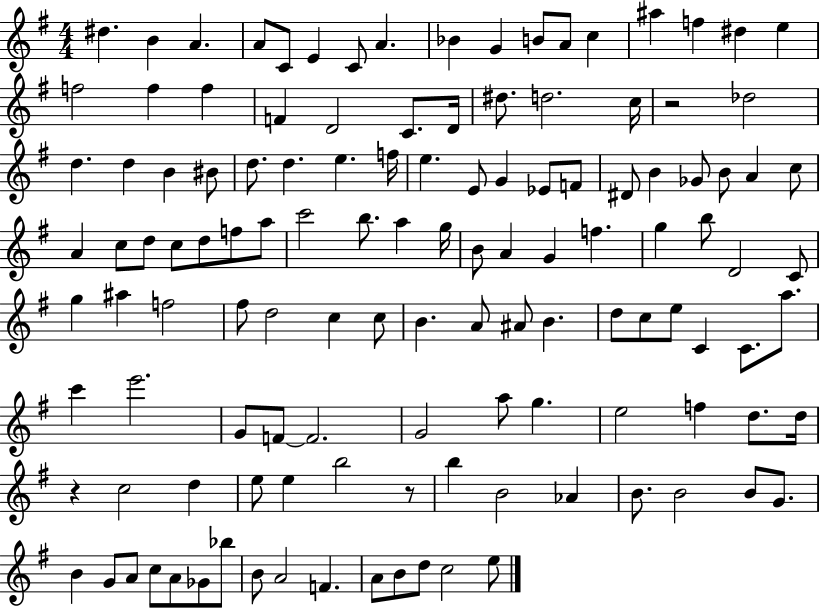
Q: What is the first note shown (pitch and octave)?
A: D#5